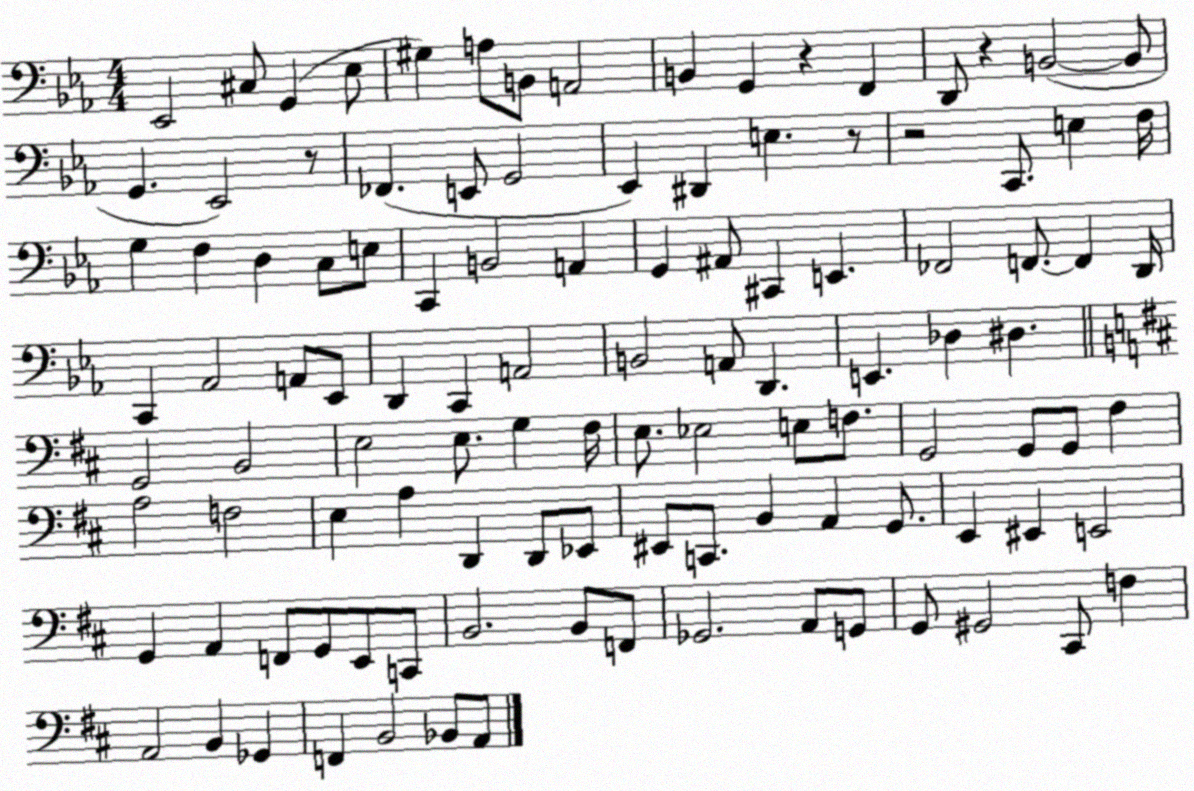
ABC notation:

X:1
T:
M:4/4
L:1/8
K:Eb clef=bass
E,,4 ^C, (G,,2 E, | ^G,2) =A, =B,, =A,,4 | =B,,2 G,,2 z2 F,,2 | D,, z2 (=B,,4- =B,, |
G,,3 E,,4) z | (_F,,3 =E,, G,,4 | E,,2) ^D,,2 =E,3 z | z4 C,,3/2 =E,2 F,/2 |
G,2 F,2 D,2 C, =E, | C,,2 =B,,4 =A,,2 | G,,2 ^A,, ^C,,2 =E,,3 | _F,,4 =F,,3/2- =F,,2 D,,/2 |
C,,2 A,,4 =A,, E,, | D,,2 C,,2 =A,,4 | =B,,4 =A,, D,,3 | =E,,3 _D,2 ^D,3 ||
K:D clef=bass
G,,4 B,,4 | E,4 E,3/2 G,2 F,/2 | E,3/2 _E,4 =E, =F,3/2 | G,,4 G,, G,, F,2 |
A,4 =F,4 | E,2 A,2 D,,2 D,, _E,, | ^E,, =C,,3/2 B,,2 A,,2 G,,3/2 | E,,2 ^E,,2 =E,,4 |
G,,2 A,,2 =F,, G,, E,, =C,, | B,,6 B,, =F,, | _G,,6 A,, =G,, | G,, ^G,,4 C,, =F,2 |
A,,4 B,,2 _G,,2 | =F,,2 B,,4 _B,, A,, |]